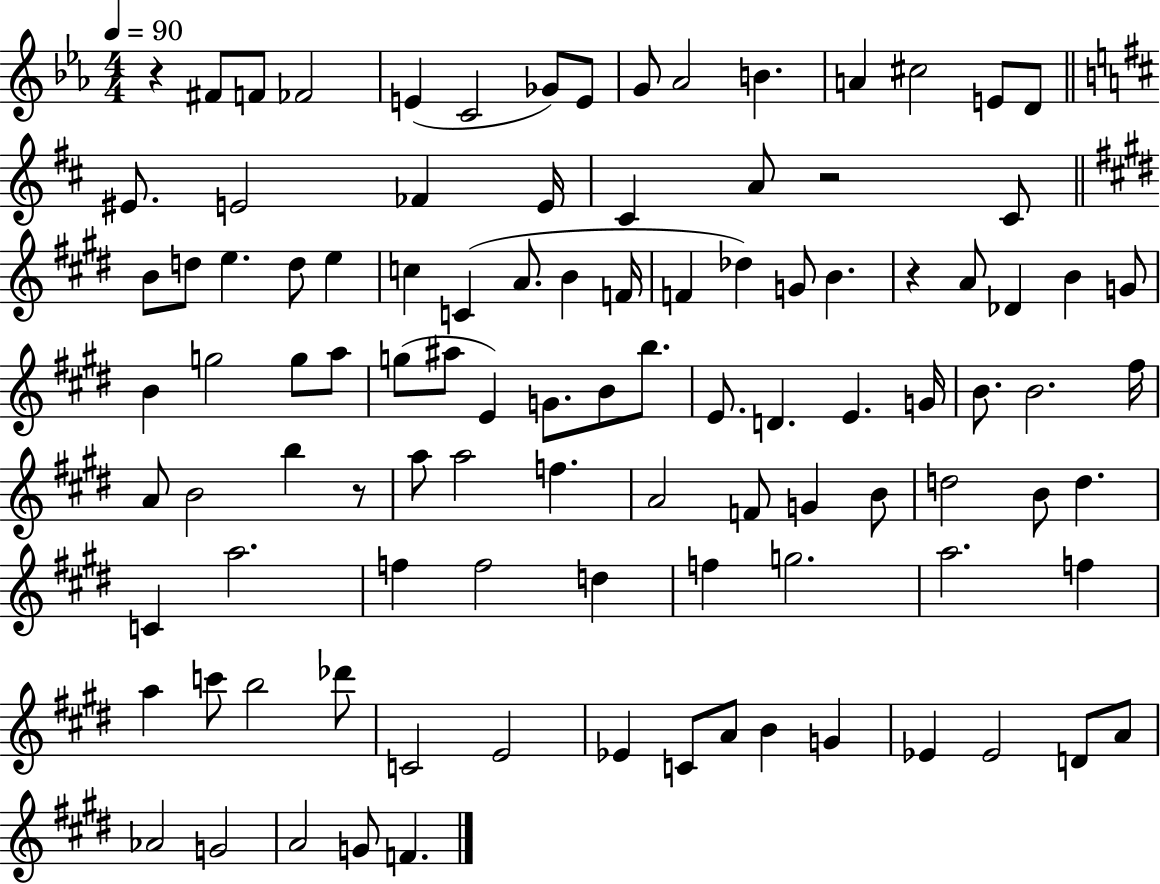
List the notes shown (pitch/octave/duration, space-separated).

R/q F#4/e F4/e Fb4/h E4/q C4/h Gb4/e E4/e G4/e Ab4/h B4/q. A4/q C#5/h E4/e D4/e E#4/e. E4/h Fb4/q E4/s C#4/q A4/e R/h C#4/e B4/e D5/e E5/q. D5/e E5/q C5/q C4/q A4/e. B4/q F4/s F4/q Db5/q G4/e B4/q. R/q A4/e Db4/q B4/q G4/e B4/q G5/h G5/e A5/e G5/e A#5/e E4/q G4/e. B4/e B5/e. E4/e. D4/q. E4/q. G4/s B4/e. B4/h. F#5/s A4/e B4/h B5/q R/e A5/e A5/h F5/q. A4/h F4/e G4/q B4/e D5/h B4/e D5/q. C4/q A5/h. F5/q F5/h D5/q F5/q G5/h. A5/h. F5/q A5/q C6/e B5/h Db6/e C4/h E4/h Eb4/q C4/e A4/e B4/q G4/q Eb4/q Eb4/h D4/e A4/e Ab4/h G4/h A4/h G4/e F4/q.